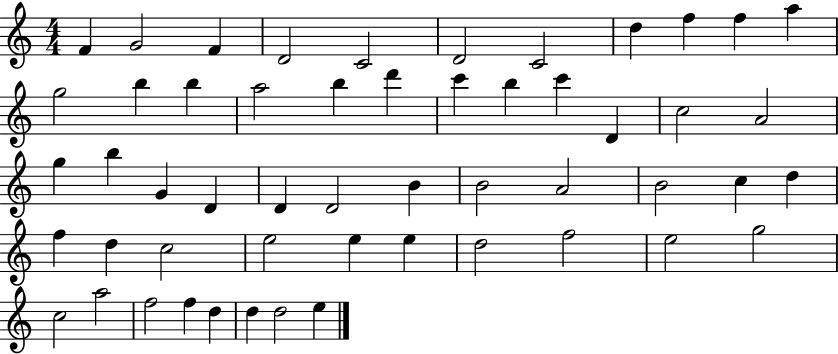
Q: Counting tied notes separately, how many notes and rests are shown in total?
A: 53